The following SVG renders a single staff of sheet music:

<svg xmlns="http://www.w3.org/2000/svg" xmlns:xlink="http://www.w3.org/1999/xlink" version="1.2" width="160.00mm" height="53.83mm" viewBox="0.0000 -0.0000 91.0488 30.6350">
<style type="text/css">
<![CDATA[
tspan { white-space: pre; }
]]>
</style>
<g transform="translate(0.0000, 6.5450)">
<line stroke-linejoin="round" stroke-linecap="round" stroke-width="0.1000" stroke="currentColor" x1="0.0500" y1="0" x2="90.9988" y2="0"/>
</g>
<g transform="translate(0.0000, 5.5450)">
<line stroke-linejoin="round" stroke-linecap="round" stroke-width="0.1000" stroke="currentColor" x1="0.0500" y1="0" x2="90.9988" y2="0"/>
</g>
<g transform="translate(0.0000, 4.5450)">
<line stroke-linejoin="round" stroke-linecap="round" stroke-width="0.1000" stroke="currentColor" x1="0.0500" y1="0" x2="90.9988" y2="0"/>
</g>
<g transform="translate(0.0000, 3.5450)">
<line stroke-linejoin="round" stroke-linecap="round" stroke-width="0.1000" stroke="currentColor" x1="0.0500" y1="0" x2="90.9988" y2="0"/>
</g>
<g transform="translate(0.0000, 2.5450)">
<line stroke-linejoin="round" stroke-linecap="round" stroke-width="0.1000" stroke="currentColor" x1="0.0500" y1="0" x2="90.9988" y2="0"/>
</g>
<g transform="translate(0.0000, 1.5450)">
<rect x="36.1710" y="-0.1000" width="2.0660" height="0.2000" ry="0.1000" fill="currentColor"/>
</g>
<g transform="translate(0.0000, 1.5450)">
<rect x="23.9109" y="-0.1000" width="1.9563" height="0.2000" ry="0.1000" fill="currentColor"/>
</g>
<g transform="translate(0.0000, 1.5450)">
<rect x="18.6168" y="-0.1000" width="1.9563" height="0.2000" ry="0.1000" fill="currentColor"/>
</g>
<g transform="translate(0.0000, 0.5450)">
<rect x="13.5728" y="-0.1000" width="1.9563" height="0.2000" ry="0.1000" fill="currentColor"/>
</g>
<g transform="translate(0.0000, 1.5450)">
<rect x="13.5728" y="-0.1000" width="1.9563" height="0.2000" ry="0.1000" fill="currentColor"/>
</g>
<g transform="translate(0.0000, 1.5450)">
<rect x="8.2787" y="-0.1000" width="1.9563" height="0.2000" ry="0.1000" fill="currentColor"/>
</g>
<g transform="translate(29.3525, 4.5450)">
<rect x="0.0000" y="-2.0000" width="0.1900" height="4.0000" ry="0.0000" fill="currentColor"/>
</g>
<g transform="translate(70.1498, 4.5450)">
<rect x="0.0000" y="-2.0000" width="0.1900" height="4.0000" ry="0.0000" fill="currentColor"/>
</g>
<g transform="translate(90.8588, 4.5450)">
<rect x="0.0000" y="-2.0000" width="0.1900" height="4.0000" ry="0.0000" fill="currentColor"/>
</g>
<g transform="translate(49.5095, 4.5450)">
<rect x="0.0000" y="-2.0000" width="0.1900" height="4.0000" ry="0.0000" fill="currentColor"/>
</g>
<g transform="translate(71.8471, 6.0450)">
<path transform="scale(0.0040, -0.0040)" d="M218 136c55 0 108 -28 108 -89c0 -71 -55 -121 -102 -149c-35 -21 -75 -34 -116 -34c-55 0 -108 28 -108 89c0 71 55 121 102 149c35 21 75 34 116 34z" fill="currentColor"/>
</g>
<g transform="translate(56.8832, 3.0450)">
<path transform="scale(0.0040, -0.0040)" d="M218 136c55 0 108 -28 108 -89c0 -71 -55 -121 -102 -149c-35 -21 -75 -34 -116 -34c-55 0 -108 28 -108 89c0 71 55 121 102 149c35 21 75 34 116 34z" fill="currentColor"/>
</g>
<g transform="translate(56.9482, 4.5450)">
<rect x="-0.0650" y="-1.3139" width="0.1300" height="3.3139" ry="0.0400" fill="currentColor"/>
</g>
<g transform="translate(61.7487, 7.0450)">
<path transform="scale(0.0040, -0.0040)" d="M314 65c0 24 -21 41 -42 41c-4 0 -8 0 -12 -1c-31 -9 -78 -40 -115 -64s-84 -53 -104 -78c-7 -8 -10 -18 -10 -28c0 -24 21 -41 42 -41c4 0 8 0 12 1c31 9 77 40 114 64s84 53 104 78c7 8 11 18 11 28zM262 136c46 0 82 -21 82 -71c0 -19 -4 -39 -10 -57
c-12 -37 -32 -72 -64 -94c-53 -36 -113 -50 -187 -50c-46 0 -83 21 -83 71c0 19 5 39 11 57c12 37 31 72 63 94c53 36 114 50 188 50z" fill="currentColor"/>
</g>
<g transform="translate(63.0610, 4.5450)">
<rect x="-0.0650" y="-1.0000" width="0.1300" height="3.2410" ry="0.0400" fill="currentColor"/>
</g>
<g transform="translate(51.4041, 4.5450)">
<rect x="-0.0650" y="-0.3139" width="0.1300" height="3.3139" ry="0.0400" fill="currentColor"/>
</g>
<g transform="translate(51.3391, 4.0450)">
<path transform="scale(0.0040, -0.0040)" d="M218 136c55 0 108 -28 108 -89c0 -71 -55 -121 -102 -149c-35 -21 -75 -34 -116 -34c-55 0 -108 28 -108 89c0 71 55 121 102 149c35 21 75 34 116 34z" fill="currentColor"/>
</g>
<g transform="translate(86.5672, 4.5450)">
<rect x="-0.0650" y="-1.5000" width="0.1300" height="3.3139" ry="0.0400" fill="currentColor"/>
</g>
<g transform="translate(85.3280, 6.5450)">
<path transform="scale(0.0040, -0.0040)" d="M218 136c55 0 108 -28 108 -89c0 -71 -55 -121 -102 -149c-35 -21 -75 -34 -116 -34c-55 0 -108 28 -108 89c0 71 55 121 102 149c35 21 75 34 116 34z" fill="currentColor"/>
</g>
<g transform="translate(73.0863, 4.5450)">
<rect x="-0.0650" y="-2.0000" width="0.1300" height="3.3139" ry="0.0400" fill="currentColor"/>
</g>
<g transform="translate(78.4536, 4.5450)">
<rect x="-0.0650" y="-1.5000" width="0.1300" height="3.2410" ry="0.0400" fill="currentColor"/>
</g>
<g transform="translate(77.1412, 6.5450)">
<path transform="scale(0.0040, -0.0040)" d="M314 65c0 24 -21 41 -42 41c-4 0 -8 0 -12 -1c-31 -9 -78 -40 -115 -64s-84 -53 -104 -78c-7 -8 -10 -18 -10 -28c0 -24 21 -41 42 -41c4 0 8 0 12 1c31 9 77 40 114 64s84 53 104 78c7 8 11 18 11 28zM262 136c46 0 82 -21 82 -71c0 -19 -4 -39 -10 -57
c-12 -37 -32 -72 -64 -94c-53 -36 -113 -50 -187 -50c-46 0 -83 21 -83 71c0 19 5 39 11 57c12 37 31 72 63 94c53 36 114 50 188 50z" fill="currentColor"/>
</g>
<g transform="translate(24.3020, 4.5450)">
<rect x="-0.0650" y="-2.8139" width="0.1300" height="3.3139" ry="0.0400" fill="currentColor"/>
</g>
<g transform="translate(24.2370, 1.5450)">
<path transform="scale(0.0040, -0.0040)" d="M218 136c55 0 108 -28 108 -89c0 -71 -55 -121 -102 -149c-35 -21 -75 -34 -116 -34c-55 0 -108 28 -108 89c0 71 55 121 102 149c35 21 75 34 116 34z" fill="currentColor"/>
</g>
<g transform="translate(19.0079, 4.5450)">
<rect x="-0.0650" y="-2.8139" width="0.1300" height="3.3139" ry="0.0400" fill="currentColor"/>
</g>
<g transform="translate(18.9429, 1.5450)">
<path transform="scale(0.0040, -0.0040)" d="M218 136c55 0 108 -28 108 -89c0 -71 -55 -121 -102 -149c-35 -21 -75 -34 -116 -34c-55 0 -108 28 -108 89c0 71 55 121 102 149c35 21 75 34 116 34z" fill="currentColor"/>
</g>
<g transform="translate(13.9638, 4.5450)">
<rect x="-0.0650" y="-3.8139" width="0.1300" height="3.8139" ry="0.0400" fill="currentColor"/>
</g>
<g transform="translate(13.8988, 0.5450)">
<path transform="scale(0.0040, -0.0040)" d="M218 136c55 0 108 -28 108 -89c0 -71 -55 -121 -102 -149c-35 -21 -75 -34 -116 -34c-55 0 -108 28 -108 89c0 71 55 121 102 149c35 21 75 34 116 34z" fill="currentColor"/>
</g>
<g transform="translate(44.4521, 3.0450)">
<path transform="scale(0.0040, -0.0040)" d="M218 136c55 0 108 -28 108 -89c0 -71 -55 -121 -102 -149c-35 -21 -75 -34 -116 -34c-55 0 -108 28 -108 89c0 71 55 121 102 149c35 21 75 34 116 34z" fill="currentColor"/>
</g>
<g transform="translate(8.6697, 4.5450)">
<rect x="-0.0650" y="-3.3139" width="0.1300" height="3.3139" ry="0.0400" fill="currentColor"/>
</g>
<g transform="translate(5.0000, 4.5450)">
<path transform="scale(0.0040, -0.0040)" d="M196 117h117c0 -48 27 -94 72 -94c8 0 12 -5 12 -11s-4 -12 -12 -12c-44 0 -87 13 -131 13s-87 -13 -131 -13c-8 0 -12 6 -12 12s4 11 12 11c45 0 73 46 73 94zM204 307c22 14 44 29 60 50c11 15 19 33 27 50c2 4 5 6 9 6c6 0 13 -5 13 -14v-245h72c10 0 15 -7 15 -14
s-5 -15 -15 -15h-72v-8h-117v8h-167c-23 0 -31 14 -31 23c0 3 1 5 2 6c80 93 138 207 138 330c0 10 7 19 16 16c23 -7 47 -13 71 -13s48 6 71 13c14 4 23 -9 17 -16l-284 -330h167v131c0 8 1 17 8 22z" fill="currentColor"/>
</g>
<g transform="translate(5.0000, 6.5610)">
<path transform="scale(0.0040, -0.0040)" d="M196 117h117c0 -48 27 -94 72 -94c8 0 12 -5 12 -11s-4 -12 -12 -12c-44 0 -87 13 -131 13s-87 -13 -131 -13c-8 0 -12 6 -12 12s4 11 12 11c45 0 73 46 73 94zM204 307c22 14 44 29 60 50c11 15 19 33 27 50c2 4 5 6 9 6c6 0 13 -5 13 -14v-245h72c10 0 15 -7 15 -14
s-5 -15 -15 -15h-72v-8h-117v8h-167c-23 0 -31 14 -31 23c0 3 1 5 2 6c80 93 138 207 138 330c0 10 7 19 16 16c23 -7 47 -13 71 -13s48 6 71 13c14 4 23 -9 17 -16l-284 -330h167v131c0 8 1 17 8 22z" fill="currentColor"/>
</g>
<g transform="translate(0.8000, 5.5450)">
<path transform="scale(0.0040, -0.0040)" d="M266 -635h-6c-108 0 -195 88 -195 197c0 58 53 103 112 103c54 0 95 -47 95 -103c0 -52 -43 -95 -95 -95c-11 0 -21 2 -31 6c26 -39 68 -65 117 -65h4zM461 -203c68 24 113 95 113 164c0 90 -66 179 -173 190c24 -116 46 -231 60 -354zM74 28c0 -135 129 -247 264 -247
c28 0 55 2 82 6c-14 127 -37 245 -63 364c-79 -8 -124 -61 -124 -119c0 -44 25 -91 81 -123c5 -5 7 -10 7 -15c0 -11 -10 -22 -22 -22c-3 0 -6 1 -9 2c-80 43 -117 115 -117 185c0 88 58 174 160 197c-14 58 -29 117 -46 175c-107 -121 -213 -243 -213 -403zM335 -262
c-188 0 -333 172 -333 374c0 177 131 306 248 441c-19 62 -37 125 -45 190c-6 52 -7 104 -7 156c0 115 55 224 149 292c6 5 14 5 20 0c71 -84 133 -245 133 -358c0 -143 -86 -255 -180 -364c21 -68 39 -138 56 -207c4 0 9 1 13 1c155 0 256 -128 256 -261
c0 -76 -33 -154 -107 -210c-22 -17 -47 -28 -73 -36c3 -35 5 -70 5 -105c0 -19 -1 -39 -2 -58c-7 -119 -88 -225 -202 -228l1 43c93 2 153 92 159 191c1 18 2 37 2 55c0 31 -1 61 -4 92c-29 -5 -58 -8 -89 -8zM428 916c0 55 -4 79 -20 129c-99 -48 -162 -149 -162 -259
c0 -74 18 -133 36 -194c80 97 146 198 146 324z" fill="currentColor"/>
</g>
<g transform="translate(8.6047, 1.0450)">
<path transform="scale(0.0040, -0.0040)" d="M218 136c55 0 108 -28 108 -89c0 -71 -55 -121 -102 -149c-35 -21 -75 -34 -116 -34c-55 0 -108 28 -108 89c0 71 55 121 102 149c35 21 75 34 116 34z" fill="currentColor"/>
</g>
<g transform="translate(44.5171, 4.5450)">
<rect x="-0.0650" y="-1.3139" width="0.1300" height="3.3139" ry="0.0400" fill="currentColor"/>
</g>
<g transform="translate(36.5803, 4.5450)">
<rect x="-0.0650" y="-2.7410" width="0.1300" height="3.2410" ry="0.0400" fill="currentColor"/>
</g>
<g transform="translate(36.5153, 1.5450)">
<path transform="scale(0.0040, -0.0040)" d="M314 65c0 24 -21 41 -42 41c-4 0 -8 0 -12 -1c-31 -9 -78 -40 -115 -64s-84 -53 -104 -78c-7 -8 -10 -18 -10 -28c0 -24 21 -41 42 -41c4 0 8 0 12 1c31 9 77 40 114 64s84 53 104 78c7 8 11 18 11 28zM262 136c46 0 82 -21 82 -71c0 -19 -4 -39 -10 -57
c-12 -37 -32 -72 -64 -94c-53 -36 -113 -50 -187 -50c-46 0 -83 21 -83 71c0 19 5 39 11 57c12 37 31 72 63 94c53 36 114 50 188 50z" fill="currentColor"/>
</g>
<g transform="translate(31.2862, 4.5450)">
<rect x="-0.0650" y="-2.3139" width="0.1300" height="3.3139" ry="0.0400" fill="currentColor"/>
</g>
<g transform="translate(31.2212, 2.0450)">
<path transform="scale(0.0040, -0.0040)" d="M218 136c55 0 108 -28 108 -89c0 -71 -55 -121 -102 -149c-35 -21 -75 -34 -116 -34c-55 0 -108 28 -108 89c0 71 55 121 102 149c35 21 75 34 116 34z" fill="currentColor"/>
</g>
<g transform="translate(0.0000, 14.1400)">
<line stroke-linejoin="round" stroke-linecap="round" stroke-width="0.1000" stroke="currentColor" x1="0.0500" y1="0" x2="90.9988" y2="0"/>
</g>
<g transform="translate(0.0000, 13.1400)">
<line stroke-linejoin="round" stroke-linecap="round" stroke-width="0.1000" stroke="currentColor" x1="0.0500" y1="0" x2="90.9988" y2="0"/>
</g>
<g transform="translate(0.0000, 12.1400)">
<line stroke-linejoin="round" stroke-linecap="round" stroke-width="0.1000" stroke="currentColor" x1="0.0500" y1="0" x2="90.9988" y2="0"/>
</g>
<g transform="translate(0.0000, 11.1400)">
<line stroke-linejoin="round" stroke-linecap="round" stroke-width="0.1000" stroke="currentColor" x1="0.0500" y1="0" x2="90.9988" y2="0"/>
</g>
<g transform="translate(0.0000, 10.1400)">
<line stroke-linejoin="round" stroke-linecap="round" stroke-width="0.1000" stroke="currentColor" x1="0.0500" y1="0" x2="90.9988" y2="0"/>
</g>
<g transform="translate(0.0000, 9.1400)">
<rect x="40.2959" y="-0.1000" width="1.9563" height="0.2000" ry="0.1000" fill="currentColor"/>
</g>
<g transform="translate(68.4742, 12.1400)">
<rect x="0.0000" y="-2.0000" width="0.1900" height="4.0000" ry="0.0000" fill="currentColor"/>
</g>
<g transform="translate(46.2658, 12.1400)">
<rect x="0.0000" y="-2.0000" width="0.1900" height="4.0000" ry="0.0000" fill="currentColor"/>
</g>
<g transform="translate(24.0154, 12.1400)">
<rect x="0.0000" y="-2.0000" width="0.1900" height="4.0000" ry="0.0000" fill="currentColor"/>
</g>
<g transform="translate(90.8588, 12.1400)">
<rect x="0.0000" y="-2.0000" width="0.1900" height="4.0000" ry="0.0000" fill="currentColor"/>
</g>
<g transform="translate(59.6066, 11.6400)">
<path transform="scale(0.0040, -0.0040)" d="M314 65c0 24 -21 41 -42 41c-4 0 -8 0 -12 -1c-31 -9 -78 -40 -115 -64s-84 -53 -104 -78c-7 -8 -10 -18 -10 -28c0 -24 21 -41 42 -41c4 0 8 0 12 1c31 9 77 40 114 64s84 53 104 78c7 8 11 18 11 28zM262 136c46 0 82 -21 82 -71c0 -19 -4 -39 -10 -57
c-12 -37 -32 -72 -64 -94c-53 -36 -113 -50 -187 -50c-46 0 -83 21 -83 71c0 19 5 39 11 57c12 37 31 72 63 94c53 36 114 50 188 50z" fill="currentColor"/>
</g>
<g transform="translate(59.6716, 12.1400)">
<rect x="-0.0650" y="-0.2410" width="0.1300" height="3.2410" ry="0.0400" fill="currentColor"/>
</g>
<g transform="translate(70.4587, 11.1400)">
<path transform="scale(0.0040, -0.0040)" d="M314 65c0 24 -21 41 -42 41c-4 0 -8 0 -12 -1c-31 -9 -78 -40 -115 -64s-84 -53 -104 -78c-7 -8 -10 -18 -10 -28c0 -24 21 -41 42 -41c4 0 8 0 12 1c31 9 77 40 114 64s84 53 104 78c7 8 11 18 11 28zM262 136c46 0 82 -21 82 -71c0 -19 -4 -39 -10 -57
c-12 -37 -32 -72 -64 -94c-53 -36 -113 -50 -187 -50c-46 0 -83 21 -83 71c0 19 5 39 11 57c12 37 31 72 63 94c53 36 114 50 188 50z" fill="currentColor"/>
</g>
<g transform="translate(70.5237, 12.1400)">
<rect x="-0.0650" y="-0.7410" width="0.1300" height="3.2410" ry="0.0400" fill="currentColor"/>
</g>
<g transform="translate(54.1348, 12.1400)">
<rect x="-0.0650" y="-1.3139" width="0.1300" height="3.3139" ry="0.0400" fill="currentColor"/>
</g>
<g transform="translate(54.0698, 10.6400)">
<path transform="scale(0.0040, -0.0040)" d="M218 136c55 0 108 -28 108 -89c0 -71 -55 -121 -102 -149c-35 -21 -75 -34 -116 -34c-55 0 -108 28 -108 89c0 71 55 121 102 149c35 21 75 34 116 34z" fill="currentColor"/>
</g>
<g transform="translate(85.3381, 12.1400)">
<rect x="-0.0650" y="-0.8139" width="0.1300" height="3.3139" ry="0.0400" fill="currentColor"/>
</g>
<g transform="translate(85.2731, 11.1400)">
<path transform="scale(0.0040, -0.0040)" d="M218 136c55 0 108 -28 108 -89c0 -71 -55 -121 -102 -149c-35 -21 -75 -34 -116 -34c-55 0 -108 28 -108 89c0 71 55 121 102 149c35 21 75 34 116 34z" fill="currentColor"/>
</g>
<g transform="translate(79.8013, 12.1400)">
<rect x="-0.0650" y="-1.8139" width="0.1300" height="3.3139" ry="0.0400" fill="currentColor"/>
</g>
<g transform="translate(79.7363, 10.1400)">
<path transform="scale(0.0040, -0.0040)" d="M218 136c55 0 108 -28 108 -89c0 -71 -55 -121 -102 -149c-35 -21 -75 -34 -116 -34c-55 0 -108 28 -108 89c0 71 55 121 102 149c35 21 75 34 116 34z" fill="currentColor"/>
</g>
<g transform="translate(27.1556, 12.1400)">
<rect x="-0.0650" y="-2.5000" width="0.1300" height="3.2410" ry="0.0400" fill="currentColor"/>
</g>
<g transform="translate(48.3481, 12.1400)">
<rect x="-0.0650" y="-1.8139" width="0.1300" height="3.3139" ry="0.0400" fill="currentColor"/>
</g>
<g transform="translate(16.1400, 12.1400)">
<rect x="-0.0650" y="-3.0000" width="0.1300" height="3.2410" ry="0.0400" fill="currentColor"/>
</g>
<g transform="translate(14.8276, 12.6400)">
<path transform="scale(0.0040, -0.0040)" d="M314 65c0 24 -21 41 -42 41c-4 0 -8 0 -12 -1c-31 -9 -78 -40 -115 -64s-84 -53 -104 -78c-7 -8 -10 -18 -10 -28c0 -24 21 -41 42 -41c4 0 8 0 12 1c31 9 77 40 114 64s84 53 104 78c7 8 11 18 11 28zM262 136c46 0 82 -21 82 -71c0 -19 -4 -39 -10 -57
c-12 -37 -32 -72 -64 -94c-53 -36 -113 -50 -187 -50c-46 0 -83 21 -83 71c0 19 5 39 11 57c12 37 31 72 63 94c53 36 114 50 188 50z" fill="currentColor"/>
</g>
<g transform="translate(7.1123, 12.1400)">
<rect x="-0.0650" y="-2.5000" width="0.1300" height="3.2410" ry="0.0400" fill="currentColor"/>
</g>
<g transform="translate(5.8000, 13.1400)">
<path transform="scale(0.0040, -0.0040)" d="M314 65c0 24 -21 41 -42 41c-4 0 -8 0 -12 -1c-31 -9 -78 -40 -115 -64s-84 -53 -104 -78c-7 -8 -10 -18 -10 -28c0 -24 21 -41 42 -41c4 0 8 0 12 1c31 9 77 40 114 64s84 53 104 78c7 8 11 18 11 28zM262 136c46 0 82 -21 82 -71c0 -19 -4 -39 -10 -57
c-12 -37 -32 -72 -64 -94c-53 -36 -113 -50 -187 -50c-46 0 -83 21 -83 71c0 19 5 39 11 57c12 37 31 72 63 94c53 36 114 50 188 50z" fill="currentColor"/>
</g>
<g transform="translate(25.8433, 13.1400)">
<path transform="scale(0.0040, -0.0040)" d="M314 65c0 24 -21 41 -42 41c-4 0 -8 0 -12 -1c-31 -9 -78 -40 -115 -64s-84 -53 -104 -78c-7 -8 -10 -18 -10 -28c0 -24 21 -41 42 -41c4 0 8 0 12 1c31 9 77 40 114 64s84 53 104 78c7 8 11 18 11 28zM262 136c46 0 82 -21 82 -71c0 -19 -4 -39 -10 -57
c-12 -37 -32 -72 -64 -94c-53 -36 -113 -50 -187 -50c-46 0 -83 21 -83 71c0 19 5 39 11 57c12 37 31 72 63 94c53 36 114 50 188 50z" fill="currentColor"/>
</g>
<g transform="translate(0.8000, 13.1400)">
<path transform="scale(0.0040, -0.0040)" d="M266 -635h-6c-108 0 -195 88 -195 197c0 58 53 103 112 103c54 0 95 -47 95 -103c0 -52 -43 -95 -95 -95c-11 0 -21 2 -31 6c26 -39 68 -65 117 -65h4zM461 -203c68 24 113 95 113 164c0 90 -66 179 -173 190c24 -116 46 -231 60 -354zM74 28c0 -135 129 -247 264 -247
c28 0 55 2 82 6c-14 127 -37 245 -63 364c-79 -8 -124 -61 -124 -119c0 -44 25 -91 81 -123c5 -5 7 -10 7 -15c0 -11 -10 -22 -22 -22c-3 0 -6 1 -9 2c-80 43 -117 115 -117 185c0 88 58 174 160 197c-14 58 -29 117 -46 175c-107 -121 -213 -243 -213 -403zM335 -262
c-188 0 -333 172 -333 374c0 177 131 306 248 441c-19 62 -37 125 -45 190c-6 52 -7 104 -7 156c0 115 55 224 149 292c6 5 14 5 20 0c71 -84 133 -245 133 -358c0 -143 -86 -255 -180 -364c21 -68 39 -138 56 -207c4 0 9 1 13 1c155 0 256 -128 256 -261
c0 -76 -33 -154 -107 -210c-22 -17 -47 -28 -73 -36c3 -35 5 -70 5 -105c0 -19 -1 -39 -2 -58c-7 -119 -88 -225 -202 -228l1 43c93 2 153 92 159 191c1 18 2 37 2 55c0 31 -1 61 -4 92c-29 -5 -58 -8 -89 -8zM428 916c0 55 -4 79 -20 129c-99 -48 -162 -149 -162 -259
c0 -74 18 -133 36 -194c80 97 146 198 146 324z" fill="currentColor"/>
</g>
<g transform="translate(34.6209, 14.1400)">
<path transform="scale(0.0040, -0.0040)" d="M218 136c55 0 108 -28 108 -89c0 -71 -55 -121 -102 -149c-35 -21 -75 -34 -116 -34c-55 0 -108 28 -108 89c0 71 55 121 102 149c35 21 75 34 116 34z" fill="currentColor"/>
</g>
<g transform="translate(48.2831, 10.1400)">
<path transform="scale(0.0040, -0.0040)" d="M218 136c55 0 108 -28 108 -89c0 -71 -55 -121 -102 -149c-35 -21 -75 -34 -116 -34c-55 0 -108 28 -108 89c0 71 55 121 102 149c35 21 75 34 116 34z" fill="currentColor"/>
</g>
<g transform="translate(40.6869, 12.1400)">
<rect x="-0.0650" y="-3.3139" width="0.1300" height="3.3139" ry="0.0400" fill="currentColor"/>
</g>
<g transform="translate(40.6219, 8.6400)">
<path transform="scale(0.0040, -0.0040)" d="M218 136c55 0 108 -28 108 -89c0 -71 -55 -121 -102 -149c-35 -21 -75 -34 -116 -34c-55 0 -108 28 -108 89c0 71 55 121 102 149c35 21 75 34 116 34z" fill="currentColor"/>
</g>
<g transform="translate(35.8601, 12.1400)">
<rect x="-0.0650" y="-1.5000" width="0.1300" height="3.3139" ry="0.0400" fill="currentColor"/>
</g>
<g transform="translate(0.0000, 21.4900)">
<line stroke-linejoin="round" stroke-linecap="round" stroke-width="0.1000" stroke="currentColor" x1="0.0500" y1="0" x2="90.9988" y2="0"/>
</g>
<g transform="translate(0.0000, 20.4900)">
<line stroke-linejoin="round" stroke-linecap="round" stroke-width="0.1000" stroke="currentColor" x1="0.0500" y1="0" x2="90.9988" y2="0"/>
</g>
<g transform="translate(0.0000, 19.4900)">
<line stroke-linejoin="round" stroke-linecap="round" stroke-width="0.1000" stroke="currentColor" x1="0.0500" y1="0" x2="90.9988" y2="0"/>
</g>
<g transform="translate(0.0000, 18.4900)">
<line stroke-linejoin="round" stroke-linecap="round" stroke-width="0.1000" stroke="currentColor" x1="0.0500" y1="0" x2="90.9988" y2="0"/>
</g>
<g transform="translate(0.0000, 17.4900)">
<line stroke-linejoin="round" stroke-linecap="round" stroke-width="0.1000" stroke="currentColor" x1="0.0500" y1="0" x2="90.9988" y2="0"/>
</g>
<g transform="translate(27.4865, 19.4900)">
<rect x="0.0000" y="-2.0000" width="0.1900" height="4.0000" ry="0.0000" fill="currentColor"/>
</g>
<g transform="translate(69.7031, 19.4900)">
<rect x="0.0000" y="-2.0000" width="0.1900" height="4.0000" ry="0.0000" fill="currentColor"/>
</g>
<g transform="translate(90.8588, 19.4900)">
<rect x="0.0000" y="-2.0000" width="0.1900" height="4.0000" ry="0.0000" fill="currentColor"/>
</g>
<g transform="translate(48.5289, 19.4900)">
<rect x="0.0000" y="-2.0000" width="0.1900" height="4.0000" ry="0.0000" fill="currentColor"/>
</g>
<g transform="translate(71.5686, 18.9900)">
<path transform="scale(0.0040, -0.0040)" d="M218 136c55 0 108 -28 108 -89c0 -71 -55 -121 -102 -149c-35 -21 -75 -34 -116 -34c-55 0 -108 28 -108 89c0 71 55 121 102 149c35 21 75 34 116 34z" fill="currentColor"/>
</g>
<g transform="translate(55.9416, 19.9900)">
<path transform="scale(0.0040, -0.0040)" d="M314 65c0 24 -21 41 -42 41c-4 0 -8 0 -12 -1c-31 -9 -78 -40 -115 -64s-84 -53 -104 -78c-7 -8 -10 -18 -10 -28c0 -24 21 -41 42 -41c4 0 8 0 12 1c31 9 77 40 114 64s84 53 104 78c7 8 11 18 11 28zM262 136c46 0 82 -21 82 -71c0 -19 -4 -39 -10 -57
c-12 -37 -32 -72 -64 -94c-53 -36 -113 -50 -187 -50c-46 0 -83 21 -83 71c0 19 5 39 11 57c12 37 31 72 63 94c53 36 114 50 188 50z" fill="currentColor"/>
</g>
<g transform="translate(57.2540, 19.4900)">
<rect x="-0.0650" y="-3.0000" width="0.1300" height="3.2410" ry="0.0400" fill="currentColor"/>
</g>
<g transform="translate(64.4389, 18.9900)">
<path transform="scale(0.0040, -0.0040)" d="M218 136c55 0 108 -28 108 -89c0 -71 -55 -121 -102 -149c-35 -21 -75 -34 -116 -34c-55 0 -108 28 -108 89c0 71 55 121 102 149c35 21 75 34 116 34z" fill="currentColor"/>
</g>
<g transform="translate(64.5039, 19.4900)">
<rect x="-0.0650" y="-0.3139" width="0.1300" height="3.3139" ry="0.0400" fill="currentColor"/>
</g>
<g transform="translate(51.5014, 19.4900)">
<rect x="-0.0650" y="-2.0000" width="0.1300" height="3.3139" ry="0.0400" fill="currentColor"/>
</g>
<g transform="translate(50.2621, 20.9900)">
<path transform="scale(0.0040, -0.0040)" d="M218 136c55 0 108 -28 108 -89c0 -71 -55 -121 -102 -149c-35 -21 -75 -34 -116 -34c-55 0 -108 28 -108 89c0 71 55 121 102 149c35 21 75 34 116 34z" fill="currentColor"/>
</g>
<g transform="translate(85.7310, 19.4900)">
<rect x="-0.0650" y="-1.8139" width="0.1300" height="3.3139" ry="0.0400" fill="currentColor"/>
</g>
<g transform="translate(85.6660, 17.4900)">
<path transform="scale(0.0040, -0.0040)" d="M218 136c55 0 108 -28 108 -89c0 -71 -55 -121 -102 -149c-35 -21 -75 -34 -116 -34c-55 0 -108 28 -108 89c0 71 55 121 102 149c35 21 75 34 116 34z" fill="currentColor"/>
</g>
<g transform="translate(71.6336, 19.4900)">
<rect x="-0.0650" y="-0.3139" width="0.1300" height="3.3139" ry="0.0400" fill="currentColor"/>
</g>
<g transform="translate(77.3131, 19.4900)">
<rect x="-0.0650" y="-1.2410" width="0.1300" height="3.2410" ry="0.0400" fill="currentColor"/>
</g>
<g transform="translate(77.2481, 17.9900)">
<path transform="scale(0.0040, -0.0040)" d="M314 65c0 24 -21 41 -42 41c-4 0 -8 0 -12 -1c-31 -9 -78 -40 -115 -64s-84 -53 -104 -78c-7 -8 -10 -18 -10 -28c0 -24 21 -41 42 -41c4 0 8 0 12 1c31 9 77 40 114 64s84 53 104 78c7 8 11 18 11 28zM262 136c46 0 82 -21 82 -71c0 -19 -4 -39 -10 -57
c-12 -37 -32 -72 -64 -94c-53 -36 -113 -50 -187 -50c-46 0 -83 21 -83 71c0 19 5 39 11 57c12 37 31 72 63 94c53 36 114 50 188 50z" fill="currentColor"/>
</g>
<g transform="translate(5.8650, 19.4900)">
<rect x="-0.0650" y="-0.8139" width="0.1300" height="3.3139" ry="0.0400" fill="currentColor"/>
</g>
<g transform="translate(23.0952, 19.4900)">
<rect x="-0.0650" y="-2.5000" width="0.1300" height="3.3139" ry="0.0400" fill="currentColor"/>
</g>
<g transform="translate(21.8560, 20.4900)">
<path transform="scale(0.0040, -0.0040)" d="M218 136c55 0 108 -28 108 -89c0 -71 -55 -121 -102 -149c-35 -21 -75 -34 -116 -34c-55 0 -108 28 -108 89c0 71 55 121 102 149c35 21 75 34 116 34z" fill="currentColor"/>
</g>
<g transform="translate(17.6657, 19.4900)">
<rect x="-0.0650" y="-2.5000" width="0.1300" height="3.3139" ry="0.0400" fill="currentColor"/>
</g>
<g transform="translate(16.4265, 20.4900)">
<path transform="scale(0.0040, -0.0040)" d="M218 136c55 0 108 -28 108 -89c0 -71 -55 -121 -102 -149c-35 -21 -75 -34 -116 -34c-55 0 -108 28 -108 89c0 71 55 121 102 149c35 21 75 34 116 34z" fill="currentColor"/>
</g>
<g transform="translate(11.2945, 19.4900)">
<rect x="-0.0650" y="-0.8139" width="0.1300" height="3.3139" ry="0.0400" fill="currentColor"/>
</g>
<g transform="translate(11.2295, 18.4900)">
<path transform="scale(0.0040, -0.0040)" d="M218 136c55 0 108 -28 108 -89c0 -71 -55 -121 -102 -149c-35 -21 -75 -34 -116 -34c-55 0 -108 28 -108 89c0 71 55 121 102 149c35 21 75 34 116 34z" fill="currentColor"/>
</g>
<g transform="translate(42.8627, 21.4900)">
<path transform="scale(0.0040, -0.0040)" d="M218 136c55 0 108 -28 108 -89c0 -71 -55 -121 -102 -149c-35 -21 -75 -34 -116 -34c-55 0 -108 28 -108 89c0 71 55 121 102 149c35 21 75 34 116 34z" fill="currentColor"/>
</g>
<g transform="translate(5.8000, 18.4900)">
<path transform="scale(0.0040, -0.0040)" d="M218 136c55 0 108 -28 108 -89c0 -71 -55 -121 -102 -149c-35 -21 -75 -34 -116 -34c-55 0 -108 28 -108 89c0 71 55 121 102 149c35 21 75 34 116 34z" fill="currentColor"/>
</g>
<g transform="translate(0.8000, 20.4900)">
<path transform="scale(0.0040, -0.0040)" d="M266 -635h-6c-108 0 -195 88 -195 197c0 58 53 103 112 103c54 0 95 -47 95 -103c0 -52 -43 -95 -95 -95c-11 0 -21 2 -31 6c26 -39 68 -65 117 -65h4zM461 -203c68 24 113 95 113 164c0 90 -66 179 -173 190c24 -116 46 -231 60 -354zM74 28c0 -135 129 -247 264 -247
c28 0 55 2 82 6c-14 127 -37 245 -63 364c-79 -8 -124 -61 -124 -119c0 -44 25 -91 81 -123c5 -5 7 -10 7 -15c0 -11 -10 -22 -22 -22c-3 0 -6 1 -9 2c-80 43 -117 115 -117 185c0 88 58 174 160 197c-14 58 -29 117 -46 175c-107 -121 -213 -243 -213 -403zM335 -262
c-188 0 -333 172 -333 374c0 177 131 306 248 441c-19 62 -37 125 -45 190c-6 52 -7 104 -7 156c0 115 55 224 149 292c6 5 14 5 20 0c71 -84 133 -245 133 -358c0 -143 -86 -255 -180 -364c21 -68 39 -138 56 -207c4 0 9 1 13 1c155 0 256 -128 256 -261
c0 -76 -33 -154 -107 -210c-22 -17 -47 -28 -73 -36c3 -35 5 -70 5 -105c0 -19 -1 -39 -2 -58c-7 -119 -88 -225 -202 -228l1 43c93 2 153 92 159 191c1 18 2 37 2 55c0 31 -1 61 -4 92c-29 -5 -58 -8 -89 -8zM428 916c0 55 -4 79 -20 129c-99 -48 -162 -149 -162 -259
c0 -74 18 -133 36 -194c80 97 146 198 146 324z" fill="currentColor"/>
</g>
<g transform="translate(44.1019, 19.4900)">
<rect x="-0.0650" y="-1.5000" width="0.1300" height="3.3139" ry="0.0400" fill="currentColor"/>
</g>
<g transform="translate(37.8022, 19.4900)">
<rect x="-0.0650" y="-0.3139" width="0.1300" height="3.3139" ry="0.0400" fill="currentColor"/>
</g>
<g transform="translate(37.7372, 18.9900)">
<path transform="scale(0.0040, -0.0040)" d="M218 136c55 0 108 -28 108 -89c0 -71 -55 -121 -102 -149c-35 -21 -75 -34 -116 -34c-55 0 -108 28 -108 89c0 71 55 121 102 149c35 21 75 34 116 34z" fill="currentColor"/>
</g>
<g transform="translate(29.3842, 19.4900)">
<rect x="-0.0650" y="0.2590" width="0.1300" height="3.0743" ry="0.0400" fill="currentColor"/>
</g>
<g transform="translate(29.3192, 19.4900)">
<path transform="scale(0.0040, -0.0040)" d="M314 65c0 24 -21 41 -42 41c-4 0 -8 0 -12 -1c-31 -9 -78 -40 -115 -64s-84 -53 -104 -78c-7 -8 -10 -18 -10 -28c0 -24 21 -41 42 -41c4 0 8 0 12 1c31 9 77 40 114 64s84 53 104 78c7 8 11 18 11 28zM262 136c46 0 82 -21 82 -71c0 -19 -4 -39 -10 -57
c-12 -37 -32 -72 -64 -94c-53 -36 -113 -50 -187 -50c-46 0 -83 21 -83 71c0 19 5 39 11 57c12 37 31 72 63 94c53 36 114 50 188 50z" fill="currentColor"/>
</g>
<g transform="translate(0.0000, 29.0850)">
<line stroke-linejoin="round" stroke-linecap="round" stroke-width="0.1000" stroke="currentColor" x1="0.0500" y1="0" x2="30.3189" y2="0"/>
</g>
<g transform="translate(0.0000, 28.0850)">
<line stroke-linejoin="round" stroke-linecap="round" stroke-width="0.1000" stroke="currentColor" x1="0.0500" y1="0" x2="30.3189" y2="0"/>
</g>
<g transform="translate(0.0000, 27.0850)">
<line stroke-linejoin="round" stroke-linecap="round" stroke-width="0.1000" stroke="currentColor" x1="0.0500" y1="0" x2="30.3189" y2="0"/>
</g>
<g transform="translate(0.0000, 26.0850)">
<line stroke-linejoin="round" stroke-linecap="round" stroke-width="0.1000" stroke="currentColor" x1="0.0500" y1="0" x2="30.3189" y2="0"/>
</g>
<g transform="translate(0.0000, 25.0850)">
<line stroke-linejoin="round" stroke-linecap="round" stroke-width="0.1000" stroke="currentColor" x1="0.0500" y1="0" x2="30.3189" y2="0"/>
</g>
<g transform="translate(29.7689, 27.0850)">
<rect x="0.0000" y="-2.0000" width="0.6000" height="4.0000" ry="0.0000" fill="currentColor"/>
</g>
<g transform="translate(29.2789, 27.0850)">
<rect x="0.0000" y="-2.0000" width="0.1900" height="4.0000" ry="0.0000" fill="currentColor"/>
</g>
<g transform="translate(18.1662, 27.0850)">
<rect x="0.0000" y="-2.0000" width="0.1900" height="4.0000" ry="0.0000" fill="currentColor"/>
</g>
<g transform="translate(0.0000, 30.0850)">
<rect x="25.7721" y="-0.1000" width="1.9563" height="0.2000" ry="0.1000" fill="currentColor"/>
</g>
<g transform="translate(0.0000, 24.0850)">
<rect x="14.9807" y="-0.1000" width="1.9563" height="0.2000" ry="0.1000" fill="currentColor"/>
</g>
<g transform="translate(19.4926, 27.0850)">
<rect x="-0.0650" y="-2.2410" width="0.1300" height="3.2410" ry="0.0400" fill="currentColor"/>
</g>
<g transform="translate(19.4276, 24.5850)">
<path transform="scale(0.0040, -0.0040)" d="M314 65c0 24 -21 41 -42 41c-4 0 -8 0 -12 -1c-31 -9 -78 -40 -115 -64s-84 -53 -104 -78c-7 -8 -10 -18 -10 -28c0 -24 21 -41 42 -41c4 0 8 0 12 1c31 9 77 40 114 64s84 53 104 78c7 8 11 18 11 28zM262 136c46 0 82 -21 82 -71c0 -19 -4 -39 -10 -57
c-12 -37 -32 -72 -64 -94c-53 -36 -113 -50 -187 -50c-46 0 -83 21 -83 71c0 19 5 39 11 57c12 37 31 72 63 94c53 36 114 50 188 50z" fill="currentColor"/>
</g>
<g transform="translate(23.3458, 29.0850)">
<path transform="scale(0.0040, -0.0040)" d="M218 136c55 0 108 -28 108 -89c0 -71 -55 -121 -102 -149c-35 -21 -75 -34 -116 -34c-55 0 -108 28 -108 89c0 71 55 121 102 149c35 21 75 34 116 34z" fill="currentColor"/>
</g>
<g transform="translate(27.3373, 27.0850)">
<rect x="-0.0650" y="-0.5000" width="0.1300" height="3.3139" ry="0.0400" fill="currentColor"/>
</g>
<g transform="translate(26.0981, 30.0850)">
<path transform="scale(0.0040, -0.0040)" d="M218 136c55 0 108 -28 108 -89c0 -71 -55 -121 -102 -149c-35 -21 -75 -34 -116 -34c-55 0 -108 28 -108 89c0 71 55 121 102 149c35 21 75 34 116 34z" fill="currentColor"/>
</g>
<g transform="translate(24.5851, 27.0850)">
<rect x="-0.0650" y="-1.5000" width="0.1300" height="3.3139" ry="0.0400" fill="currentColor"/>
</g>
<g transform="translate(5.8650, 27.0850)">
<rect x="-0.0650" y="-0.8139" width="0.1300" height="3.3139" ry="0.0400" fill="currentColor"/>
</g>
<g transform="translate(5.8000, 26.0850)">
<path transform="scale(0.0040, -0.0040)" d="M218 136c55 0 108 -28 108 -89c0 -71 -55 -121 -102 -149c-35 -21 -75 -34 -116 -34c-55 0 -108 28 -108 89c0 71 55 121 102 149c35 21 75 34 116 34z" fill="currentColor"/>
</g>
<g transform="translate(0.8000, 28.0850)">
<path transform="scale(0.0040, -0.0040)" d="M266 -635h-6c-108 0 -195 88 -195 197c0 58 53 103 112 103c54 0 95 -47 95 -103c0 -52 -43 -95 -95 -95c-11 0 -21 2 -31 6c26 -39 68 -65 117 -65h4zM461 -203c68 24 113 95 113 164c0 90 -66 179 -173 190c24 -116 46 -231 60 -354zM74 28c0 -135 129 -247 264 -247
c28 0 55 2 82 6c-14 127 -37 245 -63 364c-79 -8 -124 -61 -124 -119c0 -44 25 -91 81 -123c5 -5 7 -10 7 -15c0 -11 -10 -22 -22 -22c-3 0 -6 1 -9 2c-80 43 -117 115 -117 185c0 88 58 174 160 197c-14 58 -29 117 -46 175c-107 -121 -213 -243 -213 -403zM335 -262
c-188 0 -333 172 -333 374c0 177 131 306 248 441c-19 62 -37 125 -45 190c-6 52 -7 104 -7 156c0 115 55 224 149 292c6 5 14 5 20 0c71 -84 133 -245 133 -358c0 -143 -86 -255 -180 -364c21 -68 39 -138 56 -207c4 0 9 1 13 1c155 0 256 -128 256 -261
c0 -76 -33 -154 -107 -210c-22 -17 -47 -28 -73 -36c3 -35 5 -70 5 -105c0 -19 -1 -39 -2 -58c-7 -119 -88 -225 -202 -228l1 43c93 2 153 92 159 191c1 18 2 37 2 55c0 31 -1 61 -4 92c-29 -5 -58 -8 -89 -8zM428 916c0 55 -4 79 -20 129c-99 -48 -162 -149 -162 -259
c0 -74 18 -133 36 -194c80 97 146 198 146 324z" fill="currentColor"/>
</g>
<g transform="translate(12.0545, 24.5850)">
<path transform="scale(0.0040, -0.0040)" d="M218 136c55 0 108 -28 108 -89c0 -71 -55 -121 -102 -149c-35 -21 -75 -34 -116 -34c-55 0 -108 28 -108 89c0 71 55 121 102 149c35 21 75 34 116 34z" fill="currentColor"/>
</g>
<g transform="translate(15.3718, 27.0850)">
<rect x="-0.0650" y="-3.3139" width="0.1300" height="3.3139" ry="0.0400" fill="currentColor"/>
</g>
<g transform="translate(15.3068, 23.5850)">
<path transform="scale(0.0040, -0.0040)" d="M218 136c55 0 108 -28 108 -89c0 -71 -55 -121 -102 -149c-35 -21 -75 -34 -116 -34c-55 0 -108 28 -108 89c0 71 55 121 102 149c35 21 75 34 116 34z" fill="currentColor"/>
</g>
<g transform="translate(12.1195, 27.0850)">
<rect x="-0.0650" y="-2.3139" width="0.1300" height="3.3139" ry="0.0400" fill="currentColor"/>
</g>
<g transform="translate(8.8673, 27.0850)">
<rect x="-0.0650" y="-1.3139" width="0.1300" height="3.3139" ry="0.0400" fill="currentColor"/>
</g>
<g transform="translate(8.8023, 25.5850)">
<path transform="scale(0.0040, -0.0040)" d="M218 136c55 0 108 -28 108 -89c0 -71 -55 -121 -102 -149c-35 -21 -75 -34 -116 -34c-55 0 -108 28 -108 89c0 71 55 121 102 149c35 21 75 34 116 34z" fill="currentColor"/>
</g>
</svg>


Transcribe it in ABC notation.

X:1
T:
M:4/4
L:1/8
K:C
b2 c'2 a2 a2 | g2 a4 e2 | c2 e2 D4 | F2 E4 E2 |
G4 A4 | G4 E2 b2 | f2 e2 c4 | d4 f2 d2 |
d2 d2 G2 G2 | B4 c2 E2 | F2 A4 c2 | c2 e4 f2 |
d2 e2 g2 b2 | g4 E2 C2 |]